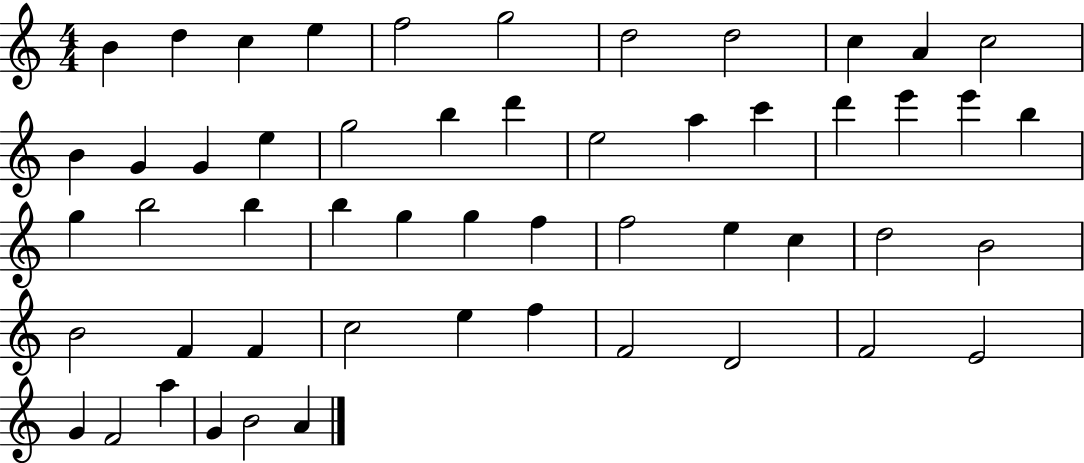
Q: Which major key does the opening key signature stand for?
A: C major